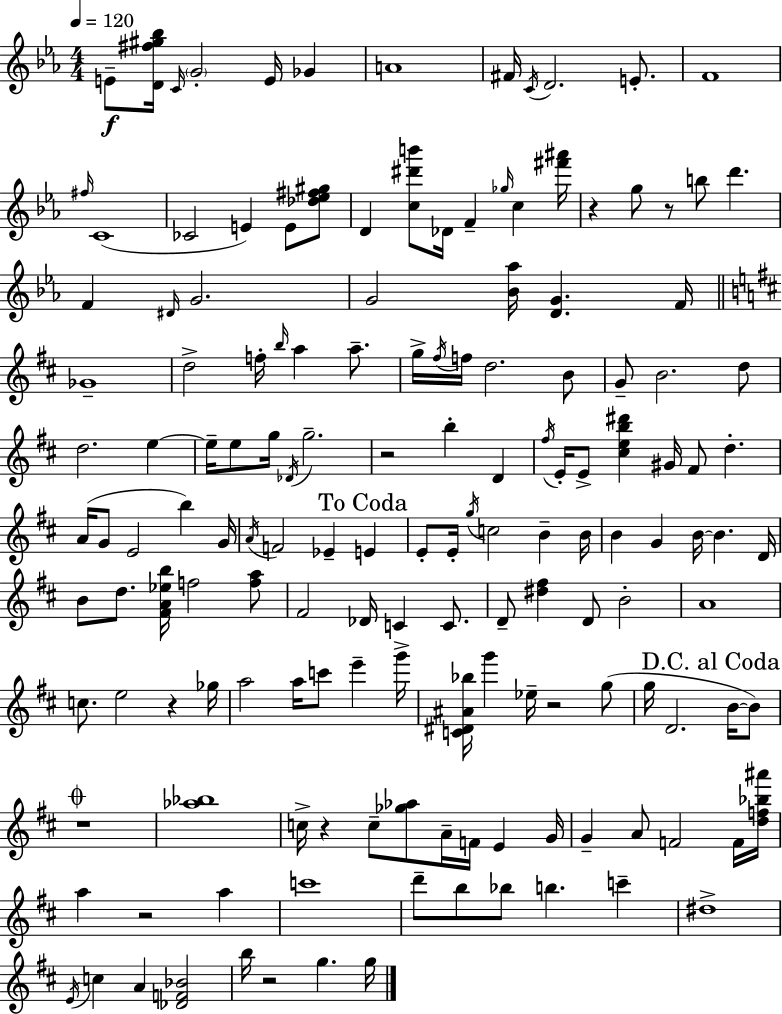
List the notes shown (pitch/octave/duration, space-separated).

E4/e [D4,F#5,G#5,Bb5]/s {C4/s} G4/h E4/s Gb4/q A4/w F#4/s {C4/s} D4/h. E4/e. F4/w {F#5/s} C4/w Cb4/h E4/q E4/e [Db5,Eb5,F#5,G#5]/e D4/q [C5,D#6,B6]/e Db4/s F4/q {Gb5/s} C5/q [F#6,A#6]/s R/q G5/e R/e B5/e D6/q. F4/q {D#4/s} G4/h. G4/h [Bb4,Ab5]/s [D4,G4]/q. F4/s Gb4/w D5/h F5/s {B5/s} A5/q A5/e. G5/s {F#5/s} F5/s D5/h. B4/e G4/e B4/h. D5/e D5/h. E5/q E5/s E5/e G5/s {Db4/s} G5/h. R/h B5/q D4/q {F#5/s} E4/s E4/e [C#5,E5,B5,D#6]/q G#4/s F#4/e D5/q. A4/s G4/e E4/h B5/q G4/s {A4/s} F4/h Eb4/q E4/q E4/e E4/s {G5/s} C5/h B4/q B4/s B4/q G4/q B4/s B4/q. D4/s B4/e D5/e. [F#4,A4,Eb5,B5]/s F5/h [F5,A5]/e F#4/h Db4/s C4/q C4/e. D4/e [D#5,F#5]/q D4/e B4/h A4/w C5/e. E5/h R/q Gb5/s A5/h A5/s C6/e E6/q G6/s [C4,D#4,A#4,Bb5]/s G6/q Eb5/s R/h G5/e G5/s D4/h. B4/s B4/e R/w [Ab5,Bb5]/w C5/s R/q C5/e [Gb5,Ab5]/e A4/s F4/s E4/q G4/s G4/q A4/e F4/h F4/s [D5,F5,Bb5,A#6]/s A5/q R/h A5/q C6/w D6/e B5/e Bb5/e B5/q. C6/q D#5/w {E4/s} C5/q A4/q [Db4,F4,Bb4]/h B5/s R/h G5/q. G5/s